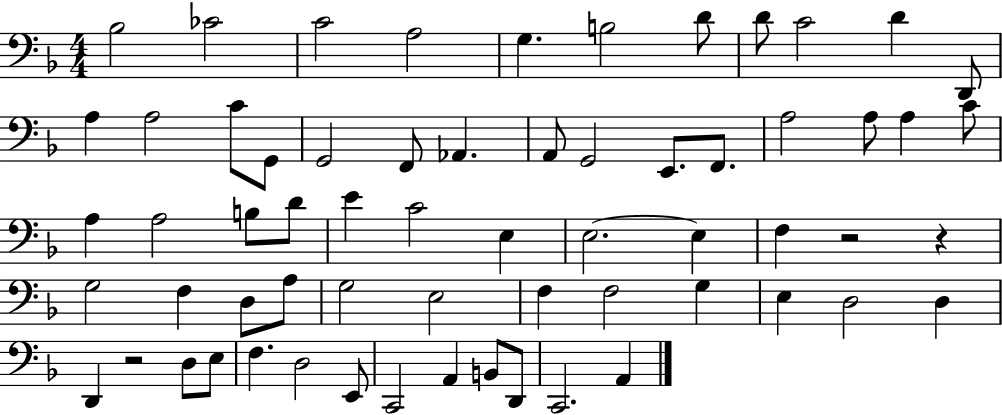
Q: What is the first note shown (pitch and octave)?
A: Bb3